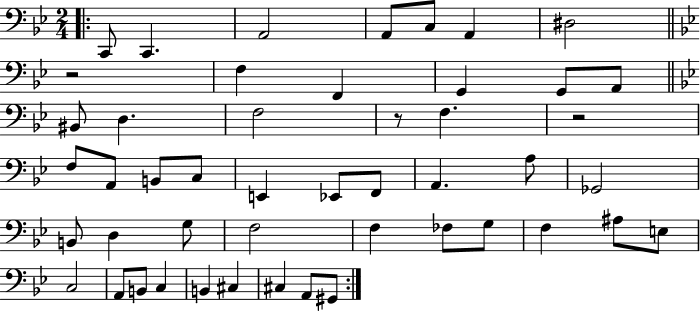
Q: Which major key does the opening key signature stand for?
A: Bb major